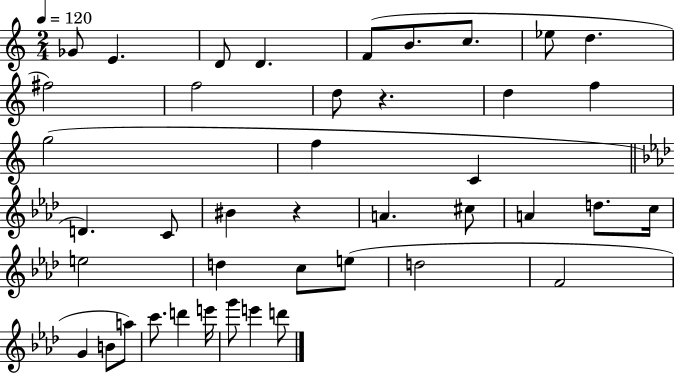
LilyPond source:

{
  \clef treble
  \numericTimeSignature
  \time 2/4
  \key c \major
  \tempo 4 = 120
  ges'8 e'4. | d'8 d'4. | f'8( b'8. c''8. | ees''8 d''4. | \break fis''2) | f''2 | d''8 r4. | d''4 f''4 | \break g''2( | f''4 c'4 | \bar "||" \break \key aes \major d'4.) c'8 | bis'4 r4 | a'4. cis''8 | a'4 d''8. c''16 | \break e''2 | d''4 c''8 e''8( | d''2 | f'2 | \break g'4 b'8 a''8) | c'''8. d'''4 e'''16 | g'''8 e'''4 d'''8 | \bar "|."
}